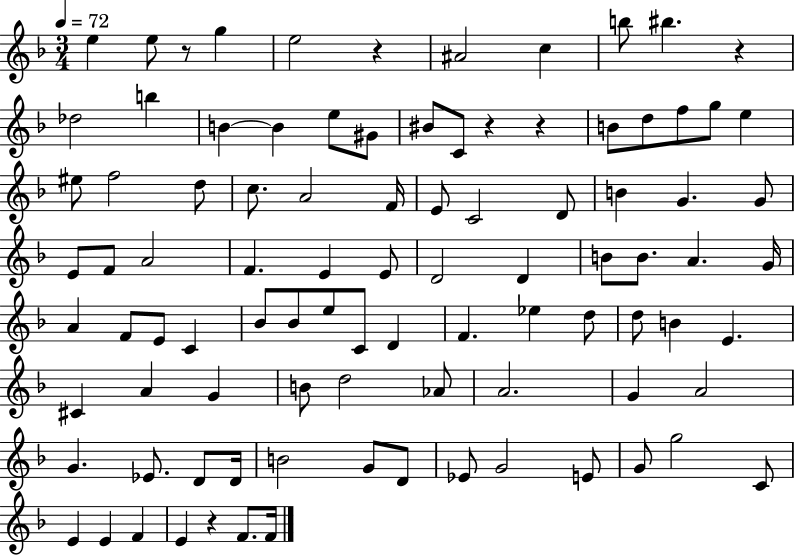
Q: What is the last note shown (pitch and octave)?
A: F4